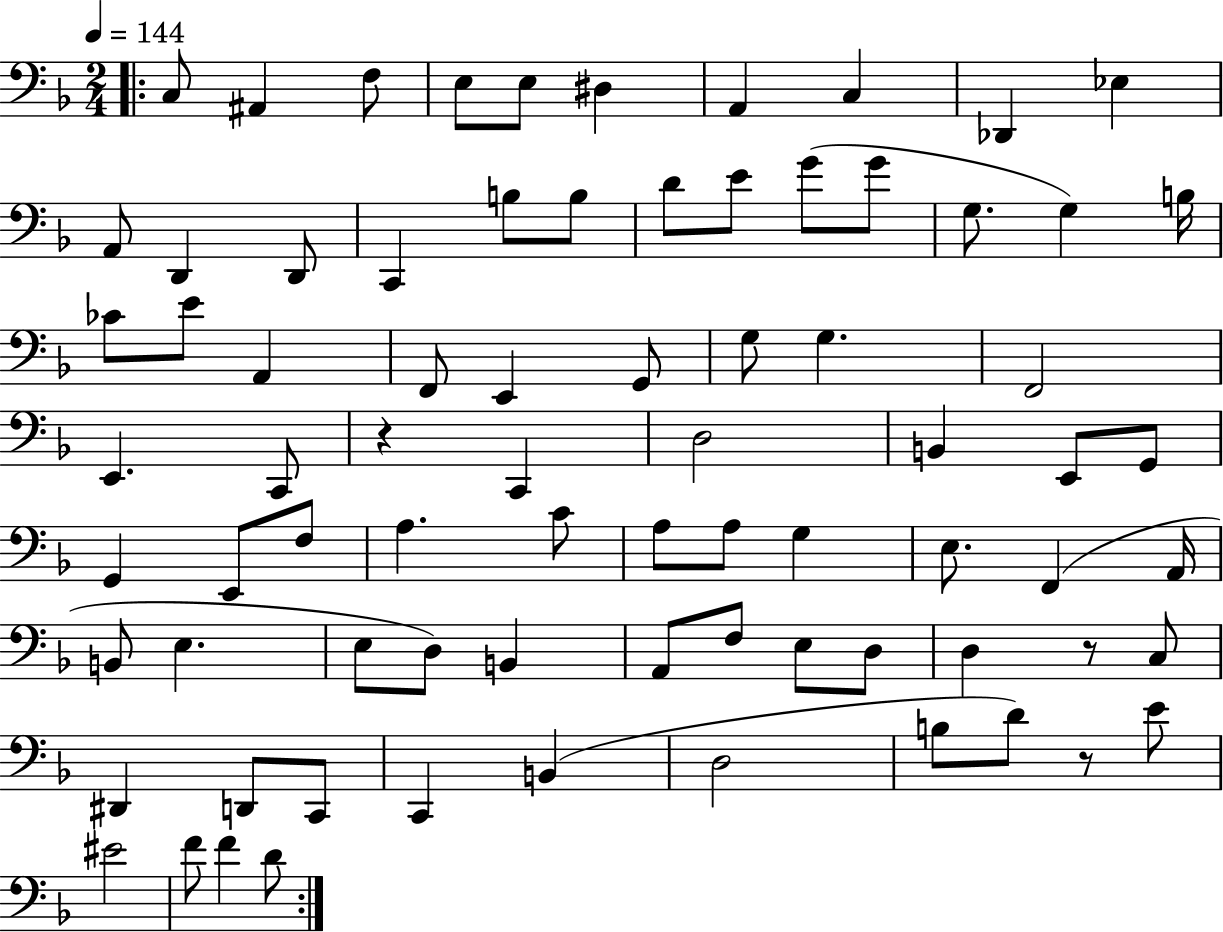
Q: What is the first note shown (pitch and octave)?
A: C3